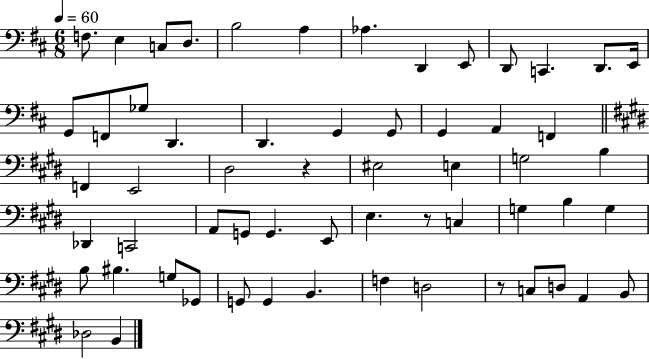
F3/e. E3/q C3/e D3/e. B3/h A3/q Ab3/q. D2/q E2/e D2/e C2/q. D2/e. E2/s G2/e F2/e Gb3/e D2/q. D2/q. G2/q G2/e G2/q A2/q F2/q F2/q E2/h D#3/h R/q E#3/h E3/q G3/h B3/q Db2/q C2/h A2/e G2/e G2/q. E2/e E3/q. R/e C3/q G3/q B3/q G3/q B3/e B#3/q. G3/e Gb2/e G2/e G2/q B2/q. F3/q D3/h R/e C3/e D3/e A2/q B2/e Db3/h B2/q